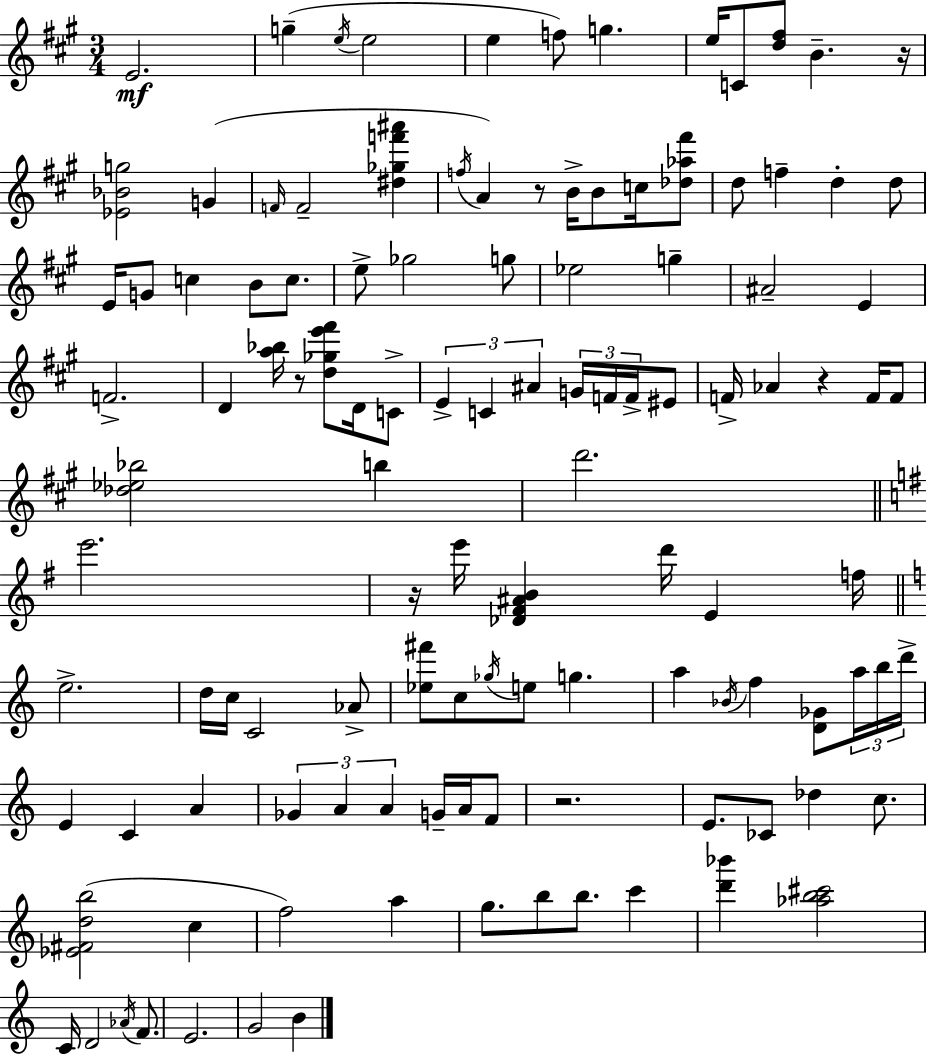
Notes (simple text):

E4/h. G5/q {E5/s} E5/h E5/q F5/e G5/q. E5/s C4/e [D5,F#5]/e B4/q. R/s [Eb4,Bb4,G5]/h G4/q {F4/s} F4/h [D#5,Gb5,F6,A#6]/q {F5/s} A4/q R/e B4/s B4/e C5/s [Db5,Ab5,F#6]/e D5/e F5/q D5/q D5/e E4/s G4/e C5/q B4/e C5/e. E5/e Gb5/h G5/e Eb5/h G5/q A#4/h E4/q F4/h. D4/q [A5,Bb5]/s R/e [D5,Gb5,E6,F#6]/e D4/s C4/e 3(E4/q C4/q A#4/q) 3(G4/s F4/s F4/s) E#4/e F4/s Ab4/q R/q F4/s F4/e [Db5,Eb5,Bb5]/h B5/q D6/h. E6/h. R/s E6/s [Db4,F#4,A#4,B4]/q D6/s E4/q F5/s E5/h. D5/s C5/s C4/h Ab4/e [Eb5,F#6]/e C5/e {Gb5/s} E5/e G5/q. A5/q {Bb4/s} F5/q [D4,Gb4]/e 3(A5/s B5/s D6/s) E4/q C4/q A4/q 3(Gb4/q A4/q A4/q) G4/s A4/s F4/e R/h. E4/e. Cb4/e Db5/q C5/e. [Eb4,F#4,D5,B5]/h C5/q F5/h A5/q G5/e. B5/e B5/e. C6/q [D6,Bb6]/q [Ab5,B5,C#6]/h C4/s D4/h {Ab4/s} F4/e. E4/h. G4/h B4/q